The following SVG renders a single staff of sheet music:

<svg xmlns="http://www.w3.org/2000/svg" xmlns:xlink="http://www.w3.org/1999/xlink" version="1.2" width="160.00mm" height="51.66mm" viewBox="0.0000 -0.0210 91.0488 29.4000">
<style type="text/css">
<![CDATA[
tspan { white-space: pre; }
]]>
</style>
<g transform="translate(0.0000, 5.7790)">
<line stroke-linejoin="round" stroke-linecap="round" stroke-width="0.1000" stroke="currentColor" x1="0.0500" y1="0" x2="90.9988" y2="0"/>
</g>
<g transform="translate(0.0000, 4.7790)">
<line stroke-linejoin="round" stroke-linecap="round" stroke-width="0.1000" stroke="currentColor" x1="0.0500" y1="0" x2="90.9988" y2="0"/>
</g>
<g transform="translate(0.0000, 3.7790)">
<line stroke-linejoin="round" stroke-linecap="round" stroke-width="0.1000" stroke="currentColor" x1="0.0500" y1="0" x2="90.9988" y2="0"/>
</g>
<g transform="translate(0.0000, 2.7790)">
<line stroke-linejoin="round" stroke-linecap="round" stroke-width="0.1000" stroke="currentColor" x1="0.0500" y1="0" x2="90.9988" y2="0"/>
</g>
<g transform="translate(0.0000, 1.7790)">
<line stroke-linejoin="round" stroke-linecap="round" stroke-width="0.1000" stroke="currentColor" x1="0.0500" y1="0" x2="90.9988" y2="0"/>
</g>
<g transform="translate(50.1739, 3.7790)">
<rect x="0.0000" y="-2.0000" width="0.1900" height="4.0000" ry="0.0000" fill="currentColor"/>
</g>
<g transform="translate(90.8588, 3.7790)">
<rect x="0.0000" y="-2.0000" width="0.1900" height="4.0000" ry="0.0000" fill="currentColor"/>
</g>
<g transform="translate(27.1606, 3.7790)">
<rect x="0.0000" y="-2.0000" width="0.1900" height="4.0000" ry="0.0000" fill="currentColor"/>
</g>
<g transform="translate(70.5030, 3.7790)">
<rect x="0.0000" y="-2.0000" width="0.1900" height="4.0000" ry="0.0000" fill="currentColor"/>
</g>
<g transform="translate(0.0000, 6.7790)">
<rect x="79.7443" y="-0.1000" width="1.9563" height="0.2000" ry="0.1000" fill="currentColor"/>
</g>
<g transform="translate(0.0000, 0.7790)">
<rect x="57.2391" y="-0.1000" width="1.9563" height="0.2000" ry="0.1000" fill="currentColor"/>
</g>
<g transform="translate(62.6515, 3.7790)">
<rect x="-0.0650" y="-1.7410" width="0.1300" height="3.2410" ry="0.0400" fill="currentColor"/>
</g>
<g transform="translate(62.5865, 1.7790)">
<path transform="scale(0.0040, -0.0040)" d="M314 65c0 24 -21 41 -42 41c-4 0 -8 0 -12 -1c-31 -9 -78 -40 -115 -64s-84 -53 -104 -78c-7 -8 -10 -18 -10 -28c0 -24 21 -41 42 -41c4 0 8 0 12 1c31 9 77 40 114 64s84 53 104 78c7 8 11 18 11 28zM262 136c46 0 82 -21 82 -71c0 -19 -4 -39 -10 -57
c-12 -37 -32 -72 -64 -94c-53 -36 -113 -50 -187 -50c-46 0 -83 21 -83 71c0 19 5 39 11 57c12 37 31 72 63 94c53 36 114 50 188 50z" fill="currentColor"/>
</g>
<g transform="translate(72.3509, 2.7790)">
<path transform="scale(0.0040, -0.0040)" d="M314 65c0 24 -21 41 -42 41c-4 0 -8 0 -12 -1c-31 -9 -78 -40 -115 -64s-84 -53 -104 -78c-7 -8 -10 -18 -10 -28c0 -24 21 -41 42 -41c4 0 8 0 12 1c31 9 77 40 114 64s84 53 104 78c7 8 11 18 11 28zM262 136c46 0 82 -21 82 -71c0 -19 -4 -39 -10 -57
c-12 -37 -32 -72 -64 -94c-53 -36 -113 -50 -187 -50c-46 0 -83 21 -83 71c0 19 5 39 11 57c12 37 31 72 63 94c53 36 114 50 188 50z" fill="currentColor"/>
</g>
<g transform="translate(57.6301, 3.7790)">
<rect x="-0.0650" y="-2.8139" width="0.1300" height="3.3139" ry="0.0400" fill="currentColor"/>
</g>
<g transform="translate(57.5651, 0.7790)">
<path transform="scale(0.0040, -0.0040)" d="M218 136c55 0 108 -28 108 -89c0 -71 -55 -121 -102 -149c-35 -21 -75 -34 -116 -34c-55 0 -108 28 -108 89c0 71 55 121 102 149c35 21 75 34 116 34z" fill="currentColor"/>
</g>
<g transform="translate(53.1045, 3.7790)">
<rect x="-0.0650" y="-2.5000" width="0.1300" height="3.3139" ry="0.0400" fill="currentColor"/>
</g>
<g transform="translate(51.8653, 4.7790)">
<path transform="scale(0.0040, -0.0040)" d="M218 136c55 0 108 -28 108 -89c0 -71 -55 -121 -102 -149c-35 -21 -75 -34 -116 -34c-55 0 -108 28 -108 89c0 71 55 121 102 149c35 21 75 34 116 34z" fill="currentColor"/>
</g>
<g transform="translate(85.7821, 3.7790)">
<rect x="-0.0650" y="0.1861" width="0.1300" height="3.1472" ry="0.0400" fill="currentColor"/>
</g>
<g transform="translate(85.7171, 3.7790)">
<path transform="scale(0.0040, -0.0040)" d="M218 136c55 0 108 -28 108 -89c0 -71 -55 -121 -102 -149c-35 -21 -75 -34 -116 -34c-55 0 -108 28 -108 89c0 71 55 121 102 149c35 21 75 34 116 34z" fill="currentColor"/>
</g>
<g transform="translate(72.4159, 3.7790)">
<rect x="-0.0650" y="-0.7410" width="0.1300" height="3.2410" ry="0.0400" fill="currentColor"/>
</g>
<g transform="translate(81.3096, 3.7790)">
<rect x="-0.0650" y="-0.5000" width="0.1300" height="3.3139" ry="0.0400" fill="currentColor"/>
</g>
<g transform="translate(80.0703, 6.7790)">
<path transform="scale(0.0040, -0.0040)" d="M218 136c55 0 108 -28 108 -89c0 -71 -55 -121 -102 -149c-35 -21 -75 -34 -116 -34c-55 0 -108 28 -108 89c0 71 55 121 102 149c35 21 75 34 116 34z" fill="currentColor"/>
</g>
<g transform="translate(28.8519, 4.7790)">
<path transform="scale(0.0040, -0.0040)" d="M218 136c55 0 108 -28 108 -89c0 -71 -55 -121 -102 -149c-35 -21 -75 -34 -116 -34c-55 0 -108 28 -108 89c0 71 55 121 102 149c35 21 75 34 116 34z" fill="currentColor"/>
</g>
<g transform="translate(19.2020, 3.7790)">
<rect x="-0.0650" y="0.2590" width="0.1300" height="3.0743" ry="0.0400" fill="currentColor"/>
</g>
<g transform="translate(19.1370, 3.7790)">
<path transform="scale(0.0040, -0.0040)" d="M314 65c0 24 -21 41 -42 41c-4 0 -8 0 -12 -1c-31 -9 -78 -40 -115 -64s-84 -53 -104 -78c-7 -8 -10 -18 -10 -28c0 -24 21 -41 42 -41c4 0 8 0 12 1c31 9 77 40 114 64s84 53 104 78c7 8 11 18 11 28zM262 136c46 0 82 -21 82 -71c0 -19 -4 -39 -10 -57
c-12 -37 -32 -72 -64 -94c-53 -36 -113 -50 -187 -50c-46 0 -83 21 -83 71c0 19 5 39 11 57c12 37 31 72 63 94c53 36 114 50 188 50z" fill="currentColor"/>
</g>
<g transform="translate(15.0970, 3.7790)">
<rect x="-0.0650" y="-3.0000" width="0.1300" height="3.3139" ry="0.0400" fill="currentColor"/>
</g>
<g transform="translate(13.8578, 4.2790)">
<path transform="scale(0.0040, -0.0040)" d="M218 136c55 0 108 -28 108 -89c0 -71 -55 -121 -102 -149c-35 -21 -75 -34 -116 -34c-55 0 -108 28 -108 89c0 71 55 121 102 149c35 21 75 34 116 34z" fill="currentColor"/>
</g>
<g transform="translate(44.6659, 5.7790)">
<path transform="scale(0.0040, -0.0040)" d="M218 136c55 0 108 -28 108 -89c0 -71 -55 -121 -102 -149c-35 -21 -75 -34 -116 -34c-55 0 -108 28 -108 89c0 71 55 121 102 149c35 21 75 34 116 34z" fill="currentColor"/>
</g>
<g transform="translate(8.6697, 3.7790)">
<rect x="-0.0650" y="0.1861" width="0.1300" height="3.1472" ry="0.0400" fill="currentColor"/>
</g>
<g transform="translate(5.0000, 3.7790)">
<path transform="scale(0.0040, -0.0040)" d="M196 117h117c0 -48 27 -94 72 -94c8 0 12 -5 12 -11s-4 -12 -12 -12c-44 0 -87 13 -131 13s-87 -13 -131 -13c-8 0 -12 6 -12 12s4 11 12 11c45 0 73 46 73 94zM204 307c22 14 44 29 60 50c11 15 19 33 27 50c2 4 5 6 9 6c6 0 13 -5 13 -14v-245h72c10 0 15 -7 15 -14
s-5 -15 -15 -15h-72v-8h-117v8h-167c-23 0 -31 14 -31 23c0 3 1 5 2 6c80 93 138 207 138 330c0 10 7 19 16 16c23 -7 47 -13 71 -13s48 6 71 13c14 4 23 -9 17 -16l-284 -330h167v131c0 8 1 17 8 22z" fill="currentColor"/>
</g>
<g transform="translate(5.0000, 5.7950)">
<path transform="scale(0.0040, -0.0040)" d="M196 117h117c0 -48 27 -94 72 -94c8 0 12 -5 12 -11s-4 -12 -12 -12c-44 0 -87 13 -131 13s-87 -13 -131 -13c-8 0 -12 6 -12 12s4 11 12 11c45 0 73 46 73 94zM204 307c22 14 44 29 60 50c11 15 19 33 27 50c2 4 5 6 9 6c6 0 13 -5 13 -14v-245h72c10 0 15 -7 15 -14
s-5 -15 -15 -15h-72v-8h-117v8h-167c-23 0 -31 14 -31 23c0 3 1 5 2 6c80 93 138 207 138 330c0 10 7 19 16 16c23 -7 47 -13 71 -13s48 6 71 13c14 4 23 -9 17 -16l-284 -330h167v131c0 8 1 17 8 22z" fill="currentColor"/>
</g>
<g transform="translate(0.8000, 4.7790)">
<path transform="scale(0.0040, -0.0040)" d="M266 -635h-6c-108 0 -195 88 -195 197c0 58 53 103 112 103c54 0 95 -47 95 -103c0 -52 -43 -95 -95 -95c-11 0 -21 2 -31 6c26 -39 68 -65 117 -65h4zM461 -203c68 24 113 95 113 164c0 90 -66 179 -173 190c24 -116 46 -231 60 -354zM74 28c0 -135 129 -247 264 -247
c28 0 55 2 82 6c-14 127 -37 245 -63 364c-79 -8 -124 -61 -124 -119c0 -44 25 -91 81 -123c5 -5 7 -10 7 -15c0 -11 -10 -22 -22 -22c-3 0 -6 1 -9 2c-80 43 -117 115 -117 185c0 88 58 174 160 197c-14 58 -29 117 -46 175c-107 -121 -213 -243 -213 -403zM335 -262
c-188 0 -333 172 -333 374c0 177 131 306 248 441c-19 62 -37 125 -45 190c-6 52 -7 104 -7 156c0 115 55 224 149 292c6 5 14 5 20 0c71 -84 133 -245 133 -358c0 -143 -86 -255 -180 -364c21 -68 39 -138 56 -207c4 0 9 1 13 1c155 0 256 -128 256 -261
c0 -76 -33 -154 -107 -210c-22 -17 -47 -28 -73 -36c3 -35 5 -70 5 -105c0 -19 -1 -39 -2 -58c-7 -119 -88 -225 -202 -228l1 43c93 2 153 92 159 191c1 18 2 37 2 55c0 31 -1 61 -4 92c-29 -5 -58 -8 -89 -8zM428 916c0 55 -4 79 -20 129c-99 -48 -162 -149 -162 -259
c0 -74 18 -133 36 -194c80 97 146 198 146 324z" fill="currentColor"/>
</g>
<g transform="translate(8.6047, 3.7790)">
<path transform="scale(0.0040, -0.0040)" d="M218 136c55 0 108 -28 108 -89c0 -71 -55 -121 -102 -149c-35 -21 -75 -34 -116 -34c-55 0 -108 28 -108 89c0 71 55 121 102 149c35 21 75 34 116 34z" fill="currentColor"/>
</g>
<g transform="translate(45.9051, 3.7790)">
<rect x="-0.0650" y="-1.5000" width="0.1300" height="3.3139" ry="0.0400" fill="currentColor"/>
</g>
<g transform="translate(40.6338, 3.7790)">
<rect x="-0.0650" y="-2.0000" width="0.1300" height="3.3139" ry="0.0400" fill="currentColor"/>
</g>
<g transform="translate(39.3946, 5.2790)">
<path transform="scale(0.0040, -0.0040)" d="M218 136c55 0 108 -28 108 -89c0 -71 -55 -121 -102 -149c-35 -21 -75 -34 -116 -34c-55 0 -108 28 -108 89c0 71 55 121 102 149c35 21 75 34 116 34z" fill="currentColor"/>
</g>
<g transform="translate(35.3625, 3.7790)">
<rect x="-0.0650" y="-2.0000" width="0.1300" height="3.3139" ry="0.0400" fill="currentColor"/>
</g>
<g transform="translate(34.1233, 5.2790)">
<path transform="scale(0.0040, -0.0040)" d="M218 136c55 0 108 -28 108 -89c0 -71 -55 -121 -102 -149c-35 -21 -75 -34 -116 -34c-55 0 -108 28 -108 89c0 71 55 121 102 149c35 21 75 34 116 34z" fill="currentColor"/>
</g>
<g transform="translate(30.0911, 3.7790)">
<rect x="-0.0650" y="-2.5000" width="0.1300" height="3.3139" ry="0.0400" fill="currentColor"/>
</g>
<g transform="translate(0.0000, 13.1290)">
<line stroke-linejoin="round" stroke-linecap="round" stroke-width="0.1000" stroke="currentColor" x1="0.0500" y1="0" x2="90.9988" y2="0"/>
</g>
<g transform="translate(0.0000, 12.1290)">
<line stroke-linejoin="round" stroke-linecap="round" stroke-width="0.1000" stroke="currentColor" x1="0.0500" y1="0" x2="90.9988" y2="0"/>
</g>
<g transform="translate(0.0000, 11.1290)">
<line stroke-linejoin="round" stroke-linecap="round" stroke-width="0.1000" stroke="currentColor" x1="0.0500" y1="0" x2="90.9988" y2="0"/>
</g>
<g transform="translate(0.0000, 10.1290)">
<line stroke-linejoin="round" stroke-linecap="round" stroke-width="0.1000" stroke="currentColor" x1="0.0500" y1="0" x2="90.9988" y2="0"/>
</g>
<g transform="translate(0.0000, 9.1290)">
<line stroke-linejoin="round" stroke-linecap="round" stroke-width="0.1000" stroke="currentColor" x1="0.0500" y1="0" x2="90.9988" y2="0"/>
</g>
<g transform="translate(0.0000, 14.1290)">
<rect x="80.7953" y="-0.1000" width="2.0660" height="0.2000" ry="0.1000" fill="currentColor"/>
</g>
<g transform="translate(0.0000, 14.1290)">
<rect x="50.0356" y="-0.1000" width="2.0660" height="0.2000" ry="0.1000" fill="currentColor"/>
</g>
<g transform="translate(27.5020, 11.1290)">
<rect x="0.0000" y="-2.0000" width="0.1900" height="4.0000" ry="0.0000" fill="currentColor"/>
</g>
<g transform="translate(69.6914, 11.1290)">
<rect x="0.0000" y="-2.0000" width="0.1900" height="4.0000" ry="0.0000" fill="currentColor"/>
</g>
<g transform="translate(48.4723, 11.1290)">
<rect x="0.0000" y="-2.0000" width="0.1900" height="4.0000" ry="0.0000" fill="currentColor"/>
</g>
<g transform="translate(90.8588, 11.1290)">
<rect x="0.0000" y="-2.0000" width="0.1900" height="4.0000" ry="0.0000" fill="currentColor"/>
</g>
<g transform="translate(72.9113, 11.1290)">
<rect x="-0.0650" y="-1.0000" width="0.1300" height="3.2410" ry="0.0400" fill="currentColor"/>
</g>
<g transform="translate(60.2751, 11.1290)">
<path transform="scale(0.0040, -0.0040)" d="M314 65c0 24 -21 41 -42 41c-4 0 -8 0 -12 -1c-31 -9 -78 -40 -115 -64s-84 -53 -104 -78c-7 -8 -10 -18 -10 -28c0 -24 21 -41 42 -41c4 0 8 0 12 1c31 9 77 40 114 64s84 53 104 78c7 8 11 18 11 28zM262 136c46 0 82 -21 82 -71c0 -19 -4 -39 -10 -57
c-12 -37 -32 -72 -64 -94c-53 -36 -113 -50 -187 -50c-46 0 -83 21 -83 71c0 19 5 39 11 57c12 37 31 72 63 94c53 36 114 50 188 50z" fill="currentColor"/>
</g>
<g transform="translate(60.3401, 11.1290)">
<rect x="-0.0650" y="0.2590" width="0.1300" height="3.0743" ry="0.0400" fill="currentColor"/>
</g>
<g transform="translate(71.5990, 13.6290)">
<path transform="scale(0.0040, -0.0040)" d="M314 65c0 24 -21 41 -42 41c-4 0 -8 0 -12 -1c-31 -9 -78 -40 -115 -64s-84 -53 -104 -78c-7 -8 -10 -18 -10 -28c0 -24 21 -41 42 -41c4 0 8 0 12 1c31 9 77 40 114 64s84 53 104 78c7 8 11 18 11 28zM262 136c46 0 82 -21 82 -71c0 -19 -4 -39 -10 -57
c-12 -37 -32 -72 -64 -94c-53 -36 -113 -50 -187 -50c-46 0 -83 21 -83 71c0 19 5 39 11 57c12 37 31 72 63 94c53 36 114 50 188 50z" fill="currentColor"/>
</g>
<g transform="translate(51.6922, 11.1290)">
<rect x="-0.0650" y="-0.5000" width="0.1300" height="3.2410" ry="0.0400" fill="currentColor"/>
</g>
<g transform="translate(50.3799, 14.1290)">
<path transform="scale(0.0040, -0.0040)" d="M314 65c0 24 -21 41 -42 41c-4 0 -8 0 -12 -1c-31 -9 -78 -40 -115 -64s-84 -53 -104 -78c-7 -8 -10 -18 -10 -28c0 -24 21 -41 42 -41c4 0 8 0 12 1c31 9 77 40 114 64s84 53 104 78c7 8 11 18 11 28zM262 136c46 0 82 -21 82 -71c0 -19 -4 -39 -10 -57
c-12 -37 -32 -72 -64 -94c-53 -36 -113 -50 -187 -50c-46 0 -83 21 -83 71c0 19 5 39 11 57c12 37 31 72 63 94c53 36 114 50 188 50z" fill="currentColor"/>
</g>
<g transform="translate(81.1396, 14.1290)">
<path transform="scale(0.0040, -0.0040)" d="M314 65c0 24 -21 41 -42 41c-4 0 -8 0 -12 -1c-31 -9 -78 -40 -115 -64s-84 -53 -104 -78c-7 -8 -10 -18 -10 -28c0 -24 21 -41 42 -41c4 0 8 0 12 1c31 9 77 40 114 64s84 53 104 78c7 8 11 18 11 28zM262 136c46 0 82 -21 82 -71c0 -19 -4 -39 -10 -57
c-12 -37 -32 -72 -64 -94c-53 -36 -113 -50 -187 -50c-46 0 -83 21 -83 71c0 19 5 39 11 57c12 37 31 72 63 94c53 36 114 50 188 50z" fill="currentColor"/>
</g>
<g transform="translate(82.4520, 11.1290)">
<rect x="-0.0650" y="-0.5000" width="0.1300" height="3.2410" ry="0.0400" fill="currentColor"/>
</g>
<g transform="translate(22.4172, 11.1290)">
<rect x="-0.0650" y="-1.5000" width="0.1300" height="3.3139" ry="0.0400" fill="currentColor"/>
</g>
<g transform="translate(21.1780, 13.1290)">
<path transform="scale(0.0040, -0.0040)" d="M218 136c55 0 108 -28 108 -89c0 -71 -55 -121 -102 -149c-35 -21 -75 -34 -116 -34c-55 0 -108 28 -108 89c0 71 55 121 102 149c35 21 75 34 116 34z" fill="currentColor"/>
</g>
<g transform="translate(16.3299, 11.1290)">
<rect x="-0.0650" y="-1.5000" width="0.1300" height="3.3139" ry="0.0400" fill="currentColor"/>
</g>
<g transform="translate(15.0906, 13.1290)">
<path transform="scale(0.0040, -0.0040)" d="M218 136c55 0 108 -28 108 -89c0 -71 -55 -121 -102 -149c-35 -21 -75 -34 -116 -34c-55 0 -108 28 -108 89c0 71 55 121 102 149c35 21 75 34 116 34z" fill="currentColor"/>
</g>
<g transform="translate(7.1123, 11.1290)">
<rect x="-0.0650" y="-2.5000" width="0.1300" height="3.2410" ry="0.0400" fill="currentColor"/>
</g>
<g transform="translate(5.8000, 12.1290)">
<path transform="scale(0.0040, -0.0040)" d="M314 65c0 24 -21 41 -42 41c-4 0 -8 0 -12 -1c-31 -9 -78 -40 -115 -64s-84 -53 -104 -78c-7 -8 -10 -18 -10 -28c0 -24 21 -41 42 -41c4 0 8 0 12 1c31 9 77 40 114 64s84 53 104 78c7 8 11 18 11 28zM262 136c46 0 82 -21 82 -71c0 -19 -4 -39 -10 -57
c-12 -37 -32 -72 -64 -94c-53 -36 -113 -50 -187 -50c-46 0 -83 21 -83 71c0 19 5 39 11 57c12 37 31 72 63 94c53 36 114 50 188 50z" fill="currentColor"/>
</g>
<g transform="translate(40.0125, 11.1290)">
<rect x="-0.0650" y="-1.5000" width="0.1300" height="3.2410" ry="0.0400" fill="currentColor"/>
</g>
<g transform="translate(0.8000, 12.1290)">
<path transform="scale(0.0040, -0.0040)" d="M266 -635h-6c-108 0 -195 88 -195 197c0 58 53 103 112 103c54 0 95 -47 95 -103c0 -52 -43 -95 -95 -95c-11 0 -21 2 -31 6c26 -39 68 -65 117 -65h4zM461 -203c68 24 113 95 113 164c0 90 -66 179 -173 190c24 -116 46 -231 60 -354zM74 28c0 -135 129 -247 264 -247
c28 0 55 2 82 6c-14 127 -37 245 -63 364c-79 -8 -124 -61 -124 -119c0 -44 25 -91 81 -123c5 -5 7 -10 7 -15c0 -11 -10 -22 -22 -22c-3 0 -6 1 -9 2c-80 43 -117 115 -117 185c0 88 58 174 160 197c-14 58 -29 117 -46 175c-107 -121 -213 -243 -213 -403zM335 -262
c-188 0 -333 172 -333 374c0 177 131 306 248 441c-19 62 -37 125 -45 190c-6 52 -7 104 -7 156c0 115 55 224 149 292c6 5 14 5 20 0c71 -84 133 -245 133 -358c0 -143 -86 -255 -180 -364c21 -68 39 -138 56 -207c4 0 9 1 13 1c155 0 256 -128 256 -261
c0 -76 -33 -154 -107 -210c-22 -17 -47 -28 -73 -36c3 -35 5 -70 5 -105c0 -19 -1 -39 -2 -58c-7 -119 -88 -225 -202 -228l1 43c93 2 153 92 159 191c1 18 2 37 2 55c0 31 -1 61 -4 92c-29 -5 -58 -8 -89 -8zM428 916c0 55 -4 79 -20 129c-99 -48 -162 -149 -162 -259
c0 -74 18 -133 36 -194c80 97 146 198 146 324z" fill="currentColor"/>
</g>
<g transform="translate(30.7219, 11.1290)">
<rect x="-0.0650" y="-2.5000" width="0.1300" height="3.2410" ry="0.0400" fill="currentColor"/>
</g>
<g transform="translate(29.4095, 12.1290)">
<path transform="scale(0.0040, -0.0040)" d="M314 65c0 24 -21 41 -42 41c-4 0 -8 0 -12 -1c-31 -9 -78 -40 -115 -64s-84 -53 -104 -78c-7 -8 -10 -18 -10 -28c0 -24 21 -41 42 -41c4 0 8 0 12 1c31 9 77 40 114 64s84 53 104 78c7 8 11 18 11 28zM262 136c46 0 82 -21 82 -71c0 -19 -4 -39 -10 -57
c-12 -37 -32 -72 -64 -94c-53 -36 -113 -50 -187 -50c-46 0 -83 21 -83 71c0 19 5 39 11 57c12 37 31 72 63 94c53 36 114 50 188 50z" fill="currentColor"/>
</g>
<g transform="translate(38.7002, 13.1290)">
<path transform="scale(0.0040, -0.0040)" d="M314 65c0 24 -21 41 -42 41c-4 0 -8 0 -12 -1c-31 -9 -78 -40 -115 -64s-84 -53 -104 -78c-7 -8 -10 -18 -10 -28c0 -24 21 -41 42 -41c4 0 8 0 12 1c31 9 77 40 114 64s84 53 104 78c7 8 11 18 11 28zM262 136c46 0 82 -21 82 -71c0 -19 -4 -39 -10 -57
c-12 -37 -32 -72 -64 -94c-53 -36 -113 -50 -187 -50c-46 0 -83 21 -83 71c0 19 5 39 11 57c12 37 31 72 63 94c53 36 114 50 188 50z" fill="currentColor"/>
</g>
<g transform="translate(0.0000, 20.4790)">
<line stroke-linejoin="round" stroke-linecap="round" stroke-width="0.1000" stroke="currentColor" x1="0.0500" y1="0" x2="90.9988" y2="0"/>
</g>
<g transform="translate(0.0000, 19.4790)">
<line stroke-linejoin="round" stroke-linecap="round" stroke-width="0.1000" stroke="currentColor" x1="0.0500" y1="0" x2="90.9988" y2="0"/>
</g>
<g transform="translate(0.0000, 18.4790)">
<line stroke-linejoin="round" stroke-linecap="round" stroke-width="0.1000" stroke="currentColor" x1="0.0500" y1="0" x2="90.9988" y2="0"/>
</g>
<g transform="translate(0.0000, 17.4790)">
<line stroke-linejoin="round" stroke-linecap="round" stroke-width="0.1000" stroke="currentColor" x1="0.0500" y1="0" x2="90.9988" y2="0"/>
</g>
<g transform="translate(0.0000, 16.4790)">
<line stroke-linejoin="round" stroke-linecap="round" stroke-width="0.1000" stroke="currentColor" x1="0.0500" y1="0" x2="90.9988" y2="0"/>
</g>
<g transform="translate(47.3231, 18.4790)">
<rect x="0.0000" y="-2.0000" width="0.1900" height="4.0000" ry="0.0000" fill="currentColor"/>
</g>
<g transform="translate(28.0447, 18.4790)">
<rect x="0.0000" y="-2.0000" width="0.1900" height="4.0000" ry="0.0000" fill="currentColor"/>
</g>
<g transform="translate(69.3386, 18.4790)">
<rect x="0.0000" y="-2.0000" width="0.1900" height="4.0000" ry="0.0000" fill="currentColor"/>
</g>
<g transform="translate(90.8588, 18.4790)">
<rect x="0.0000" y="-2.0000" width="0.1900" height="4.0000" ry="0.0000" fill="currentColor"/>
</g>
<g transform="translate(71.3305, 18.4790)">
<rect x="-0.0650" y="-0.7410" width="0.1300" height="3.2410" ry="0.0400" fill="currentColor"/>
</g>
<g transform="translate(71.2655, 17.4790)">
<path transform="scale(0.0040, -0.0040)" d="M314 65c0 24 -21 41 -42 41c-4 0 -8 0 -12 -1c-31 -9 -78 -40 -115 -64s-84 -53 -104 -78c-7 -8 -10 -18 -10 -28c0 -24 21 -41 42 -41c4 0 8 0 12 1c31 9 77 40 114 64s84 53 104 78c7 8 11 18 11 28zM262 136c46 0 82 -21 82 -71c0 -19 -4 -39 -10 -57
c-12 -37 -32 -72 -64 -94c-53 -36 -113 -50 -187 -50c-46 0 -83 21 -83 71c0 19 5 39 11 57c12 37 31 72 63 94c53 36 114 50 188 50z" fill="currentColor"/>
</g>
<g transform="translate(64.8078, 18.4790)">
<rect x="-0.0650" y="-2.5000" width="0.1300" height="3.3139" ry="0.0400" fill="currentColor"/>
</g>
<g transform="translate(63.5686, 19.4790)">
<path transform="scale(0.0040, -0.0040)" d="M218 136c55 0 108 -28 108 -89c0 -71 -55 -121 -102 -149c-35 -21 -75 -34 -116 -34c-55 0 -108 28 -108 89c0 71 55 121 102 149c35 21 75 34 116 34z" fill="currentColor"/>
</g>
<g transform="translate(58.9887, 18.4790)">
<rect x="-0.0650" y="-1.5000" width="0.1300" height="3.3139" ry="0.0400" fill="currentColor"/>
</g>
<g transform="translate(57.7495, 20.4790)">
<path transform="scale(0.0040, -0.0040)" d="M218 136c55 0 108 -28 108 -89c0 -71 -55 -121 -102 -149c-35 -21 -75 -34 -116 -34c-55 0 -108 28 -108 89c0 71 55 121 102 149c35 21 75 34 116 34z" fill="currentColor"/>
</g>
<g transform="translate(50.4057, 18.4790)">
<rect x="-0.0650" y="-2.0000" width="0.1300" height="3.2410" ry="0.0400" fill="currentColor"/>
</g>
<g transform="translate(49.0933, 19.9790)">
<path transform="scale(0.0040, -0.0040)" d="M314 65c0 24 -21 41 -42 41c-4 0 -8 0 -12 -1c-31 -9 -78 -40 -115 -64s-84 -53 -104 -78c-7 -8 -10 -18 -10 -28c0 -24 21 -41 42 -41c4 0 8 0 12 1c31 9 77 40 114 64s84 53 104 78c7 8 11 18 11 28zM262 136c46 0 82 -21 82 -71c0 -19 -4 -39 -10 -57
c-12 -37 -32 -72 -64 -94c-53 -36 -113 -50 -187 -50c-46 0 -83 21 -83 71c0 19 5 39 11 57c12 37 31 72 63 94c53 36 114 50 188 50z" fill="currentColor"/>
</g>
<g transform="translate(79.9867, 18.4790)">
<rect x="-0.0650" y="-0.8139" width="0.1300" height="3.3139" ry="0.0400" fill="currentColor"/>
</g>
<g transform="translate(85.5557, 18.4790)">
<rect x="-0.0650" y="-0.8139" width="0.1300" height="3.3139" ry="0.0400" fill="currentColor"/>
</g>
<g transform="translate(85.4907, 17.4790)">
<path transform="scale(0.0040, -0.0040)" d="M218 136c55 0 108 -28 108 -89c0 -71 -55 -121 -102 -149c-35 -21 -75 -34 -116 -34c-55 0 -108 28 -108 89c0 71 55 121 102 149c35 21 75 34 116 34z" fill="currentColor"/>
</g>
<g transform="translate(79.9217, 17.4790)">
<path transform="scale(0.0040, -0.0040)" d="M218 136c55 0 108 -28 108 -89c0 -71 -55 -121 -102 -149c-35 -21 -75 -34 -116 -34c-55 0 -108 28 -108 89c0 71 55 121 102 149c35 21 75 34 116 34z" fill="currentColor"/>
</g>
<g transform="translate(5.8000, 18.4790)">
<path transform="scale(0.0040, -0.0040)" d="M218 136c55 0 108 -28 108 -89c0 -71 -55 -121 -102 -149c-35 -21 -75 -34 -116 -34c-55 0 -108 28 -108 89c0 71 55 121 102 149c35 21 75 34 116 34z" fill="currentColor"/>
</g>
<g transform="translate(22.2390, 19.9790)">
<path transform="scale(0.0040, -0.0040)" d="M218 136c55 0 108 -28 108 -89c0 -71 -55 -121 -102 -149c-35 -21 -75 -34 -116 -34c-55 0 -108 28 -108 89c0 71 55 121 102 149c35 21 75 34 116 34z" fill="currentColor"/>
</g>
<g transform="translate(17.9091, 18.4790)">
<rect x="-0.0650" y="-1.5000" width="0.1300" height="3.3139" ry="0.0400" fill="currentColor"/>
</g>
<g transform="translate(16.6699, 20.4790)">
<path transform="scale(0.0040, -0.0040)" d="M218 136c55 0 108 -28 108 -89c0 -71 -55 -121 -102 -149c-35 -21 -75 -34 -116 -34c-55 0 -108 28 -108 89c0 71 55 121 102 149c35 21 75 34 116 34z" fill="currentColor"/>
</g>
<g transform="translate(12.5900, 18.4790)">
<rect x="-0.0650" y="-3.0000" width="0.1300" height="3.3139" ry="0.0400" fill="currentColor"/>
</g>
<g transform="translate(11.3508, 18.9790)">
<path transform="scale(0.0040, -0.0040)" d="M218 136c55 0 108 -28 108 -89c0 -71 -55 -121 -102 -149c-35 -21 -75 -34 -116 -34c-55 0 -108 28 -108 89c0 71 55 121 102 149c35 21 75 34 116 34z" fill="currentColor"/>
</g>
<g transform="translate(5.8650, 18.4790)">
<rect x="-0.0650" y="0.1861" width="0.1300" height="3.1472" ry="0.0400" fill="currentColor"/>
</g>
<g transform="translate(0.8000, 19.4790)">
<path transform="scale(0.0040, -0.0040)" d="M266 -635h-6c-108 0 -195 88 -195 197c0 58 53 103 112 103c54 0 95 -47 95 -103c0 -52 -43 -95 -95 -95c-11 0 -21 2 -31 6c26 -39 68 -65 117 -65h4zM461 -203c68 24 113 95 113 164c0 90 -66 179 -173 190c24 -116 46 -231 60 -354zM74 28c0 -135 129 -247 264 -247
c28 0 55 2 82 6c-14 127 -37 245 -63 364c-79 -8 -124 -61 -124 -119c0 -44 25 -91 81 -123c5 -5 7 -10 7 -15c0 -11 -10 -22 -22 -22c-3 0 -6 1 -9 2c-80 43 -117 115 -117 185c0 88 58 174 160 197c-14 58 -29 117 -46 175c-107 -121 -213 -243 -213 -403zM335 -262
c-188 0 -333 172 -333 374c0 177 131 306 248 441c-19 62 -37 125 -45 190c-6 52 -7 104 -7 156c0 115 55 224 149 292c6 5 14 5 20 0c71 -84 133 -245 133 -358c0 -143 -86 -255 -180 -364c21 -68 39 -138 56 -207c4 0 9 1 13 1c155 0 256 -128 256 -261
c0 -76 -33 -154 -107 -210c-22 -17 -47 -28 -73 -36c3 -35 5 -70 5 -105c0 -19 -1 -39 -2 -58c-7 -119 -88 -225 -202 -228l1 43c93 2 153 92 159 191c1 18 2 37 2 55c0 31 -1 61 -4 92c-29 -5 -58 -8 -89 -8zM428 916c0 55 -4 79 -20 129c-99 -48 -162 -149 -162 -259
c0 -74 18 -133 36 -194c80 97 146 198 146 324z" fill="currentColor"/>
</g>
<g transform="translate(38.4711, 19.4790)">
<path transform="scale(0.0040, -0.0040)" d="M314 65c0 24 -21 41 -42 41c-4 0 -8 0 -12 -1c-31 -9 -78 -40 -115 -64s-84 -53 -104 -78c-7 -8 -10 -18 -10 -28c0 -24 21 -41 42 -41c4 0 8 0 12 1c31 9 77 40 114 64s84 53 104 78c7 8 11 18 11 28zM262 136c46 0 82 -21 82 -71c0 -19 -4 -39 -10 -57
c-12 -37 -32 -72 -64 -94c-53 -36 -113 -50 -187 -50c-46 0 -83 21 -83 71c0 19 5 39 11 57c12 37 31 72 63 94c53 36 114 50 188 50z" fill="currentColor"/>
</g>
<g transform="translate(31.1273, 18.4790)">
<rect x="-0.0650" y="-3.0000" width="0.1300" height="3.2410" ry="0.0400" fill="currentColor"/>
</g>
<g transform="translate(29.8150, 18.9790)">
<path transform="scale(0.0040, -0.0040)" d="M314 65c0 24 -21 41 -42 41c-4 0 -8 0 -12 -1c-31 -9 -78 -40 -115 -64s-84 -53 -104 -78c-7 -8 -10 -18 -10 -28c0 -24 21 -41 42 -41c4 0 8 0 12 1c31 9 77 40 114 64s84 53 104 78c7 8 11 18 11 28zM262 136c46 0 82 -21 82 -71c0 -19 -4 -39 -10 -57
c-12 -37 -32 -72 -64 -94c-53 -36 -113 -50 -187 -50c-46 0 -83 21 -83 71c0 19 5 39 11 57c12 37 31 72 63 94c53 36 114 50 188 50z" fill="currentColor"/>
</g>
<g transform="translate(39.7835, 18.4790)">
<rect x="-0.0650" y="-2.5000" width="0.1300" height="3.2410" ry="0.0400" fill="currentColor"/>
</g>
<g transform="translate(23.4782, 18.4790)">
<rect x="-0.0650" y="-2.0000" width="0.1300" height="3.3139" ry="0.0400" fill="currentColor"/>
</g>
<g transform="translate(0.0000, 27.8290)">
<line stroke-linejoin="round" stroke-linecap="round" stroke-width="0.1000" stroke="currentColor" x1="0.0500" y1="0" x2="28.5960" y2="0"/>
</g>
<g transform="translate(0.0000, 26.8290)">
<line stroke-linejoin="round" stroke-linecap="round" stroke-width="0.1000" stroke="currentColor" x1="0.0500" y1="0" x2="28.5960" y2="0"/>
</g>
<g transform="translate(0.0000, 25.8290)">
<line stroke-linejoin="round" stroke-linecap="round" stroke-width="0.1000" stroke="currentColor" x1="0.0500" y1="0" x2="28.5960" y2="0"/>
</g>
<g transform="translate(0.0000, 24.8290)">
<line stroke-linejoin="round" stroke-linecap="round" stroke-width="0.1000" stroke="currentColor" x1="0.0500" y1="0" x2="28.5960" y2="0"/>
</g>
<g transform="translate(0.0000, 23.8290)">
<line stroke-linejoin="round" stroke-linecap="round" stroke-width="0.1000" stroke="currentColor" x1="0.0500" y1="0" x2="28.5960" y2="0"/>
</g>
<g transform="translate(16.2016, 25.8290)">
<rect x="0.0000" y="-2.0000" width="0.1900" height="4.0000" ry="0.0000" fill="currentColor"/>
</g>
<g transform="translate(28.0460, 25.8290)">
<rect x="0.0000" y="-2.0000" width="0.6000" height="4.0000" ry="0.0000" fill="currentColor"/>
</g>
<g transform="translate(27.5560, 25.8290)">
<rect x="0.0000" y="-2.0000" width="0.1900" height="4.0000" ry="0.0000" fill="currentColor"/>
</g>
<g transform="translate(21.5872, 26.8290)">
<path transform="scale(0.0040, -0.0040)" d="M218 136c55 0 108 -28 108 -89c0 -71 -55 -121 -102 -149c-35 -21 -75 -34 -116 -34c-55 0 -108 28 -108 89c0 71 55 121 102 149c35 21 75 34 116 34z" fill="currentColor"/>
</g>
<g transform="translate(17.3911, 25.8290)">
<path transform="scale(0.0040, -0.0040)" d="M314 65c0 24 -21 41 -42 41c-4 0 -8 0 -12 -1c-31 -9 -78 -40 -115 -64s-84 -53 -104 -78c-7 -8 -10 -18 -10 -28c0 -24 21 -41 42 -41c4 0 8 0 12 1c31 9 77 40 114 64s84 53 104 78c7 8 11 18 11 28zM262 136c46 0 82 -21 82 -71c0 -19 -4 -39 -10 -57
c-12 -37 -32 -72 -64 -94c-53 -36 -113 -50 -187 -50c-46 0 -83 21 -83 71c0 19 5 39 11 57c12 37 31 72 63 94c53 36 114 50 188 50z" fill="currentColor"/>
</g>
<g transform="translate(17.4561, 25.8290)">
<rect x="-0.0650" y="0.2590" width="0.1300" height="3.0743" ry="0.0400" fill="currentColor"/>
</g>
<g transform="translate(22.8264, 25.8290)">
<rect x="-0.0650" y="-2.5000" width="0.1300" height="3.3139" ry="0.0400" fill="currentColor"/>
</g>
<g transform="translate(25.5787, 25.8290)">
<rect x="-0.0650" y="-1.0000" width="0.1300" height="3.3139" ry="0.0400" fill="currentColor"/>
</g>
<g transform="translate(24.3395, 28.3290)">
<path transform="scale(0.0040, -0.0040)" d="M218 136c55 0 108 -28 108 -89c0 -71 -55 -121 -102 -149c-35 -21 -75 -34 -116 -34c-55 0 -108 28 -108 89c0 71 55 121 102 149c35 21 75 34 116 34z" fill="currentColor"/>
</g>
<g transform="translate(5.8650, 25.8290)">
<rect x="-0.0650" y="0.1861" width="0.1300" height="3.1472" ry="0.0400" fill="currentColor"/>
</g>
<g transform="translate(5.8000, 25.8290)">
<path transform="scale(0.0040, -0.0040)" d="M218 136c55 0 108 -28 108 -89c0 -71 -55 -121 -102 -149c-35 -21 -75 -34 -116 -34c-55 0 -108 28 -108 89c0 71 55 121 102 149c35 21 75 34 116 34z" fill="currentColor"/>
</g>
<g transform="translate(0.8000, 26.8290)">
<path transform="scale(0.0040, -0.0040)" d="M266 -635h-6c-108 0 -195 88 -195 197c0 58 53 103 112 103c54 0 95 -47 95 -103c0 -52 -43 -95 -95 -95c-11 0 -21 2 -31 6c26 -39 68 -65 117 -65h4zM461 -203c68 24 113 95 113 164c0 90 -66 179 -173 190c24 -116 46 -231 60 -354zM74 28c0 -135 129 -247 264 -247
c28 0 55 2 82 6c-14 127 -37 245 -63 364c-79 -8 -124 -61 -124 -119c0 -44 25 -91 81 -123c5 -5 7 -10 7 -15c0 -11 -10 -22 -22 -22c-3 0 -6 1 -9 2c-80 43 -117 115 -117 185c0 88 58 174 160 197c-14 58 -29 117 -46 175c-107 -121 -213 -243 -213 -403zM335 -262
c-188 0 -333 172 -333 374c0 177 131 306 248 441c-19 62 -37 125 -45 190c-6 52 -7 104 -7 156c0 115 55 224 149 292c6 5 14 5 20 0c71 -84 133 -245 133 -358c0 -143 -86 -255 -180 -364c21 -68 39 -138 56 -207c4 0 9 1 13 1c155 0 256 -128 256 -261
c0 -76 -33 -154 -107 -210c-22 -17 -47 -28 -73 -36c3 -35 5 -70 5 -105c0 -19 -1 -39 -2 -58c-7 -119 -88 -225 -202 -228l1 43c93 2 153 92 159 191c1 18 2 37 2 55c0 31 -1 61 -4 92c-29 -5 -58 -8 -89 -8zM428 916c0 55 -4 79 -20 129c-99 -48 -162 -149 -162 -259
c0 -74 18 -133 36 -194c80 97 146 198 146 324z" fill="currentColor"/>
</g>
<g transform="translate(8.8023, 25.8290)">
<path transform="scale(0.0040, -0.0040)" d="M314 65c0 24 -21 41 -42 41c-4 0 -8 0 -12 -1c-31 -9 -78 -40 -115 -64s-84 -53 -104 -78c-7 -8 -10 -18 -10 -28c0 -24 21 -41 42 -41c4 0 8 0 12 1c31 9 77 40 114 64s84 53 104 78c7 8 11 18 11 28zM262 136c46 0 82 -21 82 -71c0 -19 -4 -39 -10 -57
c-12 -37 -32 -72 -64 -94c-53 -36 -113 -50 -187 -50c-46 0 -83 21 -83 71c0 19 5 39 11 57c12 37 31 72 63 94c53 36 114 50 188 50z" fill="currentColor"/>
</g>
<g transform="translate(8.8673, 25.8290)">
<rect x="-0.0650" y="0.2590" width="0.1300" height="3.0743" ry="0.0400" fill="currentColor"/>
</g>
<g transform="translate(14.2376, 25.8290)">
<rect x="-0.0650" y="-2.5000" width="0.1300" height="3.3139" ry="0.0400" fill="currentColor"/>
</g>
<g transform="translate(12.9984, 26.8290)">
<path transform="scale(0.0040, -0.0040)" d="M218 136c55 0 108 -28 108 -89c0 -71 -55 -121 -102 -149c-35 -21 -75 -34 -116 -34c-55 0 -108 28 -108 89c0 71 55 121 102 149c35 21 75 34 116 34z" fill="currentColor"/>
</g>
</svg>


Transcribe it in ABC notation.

X:1
T:
M:4/4
L:1/8
K:C
B2 A2 B4 | G2 F2 F2 E2 | G2 a2 f4 | d4 C2 B2 |
G4 E2 E2 | G4 E4 | C4 B4 | D4 C4 |
B2 A2 E2 F2 | A4 G4 | F4 E2 G2 | d4 d2 d2 |
B2 B4 G2 | B4 G2 D2 |]